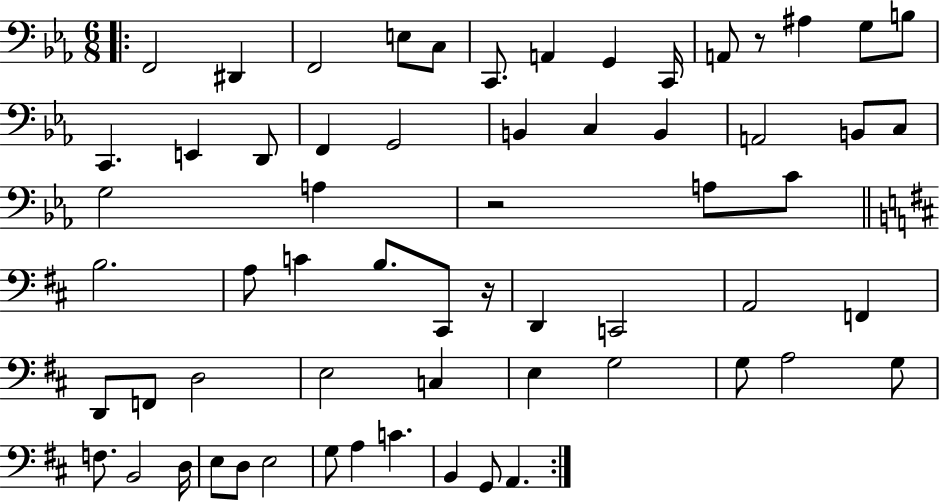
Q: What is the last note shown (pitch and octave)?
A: A2